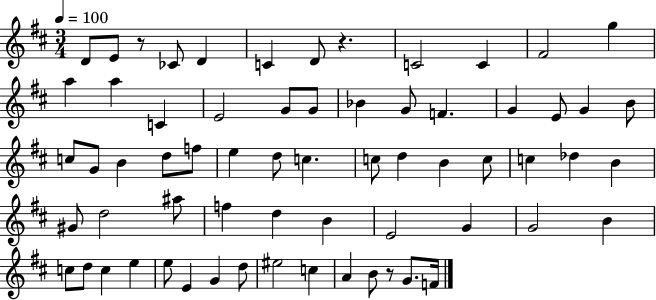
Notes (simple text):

D4/e E4/e R/e Cb4/e D4/q C4/q D4/e R/q. C4/h C4/q F#4/h G5/q A5/q A5/q C4/q E4/h G4/e G4/e Bb4/q G4/e F4/q. G4/q E4/e G4/q B4/e C5/e G4/e B4/q D5/e F5/e E5/q D5/e C5/q. C5/e D5/q B4/q C5/e C5/q Db5/q B4/q G#4/e D5/h A#5/e F5/q D5/q B4/q E4/h G4/q G4/h B4/q C5/e D5/e C5/q E5/q E5/e E4/q G4/q D5/e E#5/h C5/q A4/q B4/e R/e G4/e. F4/s